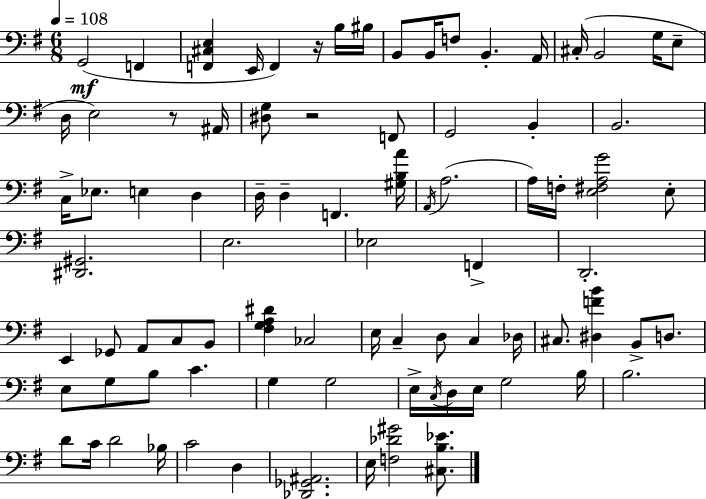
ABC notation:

X:1
T:
M:6/8
L:1/8
Q:1/4=108
K:Em clef=bass
(!mf!G,,4 =F,,2 | [=F,,^C,E,]2 E,,/2 =F,,2) z/2 B,/2 ^B,/2 | B,, B,,/2 =F, .B,,3 A,,/2 | (.^C,/2 B,,4 G,/2 !tenuto!E, |
D,/2 E,4) z ^A,,/2 | [^D,G,] z4 =F,, | G,,4 .B,,2 | B,,6 |
!accent!C,/2 _E,3/2 =E,2 D,2 | !tenuto!D,/2 !tenuto!D,2 =F,,3 [^G,B,A]/2 | {/A,,/2} (A,6 | A,/2) .=F,/2 [E,^F,A,G]4 .E, |
[^D,,^G,,]6 | E,6 | _E,4 !accent!=F,,2 | .D,,6 |
E,,2 _G,, A,, C, B,, | [F,G,A,^D]2 _C,4 | E,/2 !tenuto!C,2 D, C,2 _D,/2 | ^C,3/2 [^D,=FB]2 !accent!B,, =D,3/2 |
E, G, B, C3 | G,2 G,4 | !accent!E,/2 {/C,/2} D,/2 E,/2 G,4 B,/2 | B,6 |
D C/2 D4 _B,/2 | C4 D,2 | [_D,,_G,,^A,,]6 | E,/2 [=F,_D^G]4 [^C,B,_E]3/2 |]